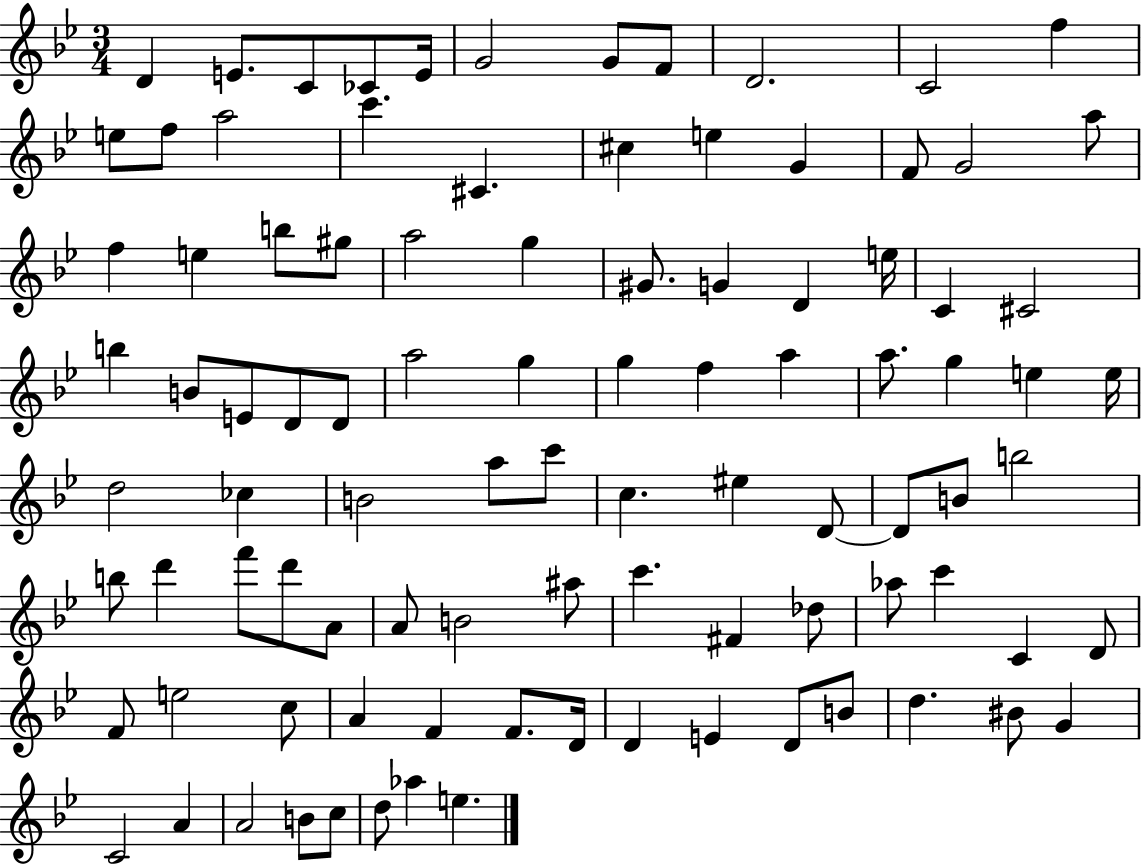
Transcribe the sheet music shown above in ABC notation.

X:1
T:
M:3/4
L:1/8
K:Bb
D2 =E3/2 C _C =E/2 | G4 G F | D6 | C4 f2 |
=e f a4 | c'3 ^C3 | ^c2 =e2 G2 | F G4 a |
f2 =e2 =b ^g | a4 g2 | ^G3/2 =G2 D2 =e/2 | C2 ^C4 |
=b2 =B =E D D | a4 g2 | g2 f2 a2 | a3/2 g2 =e2 =e/2 |
d4 _c2 | =B4 a c' | c3 ^e2 D- | D =B =b4 |
=b d'2 f' d' A | A =B4 ^a | c'3 ^F2 _d | _a c'2 C2 D |
F =e4 c | A2 F2 F3/2 D/2 | D2 =E2 D =B | d3 ^B G2 |
C4 A2 | A4 =B c | d _a2 =e3 |]